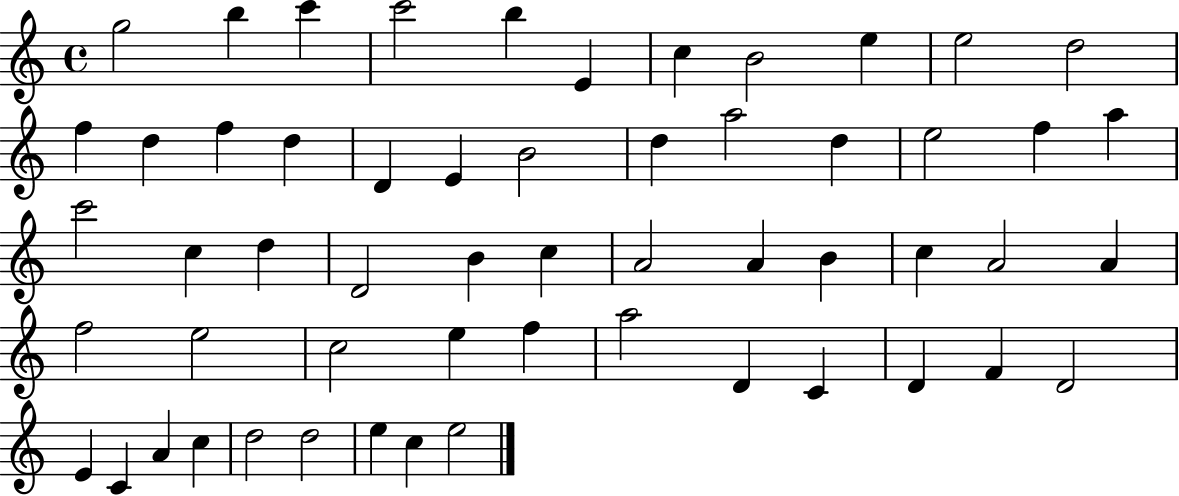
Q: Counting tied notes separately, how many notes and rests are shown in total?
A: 56